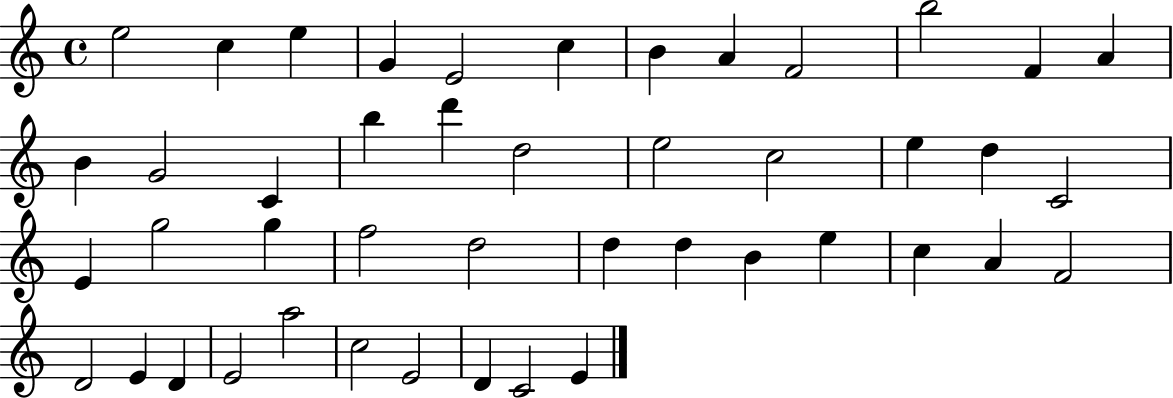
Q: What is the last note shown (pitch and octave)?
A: E4